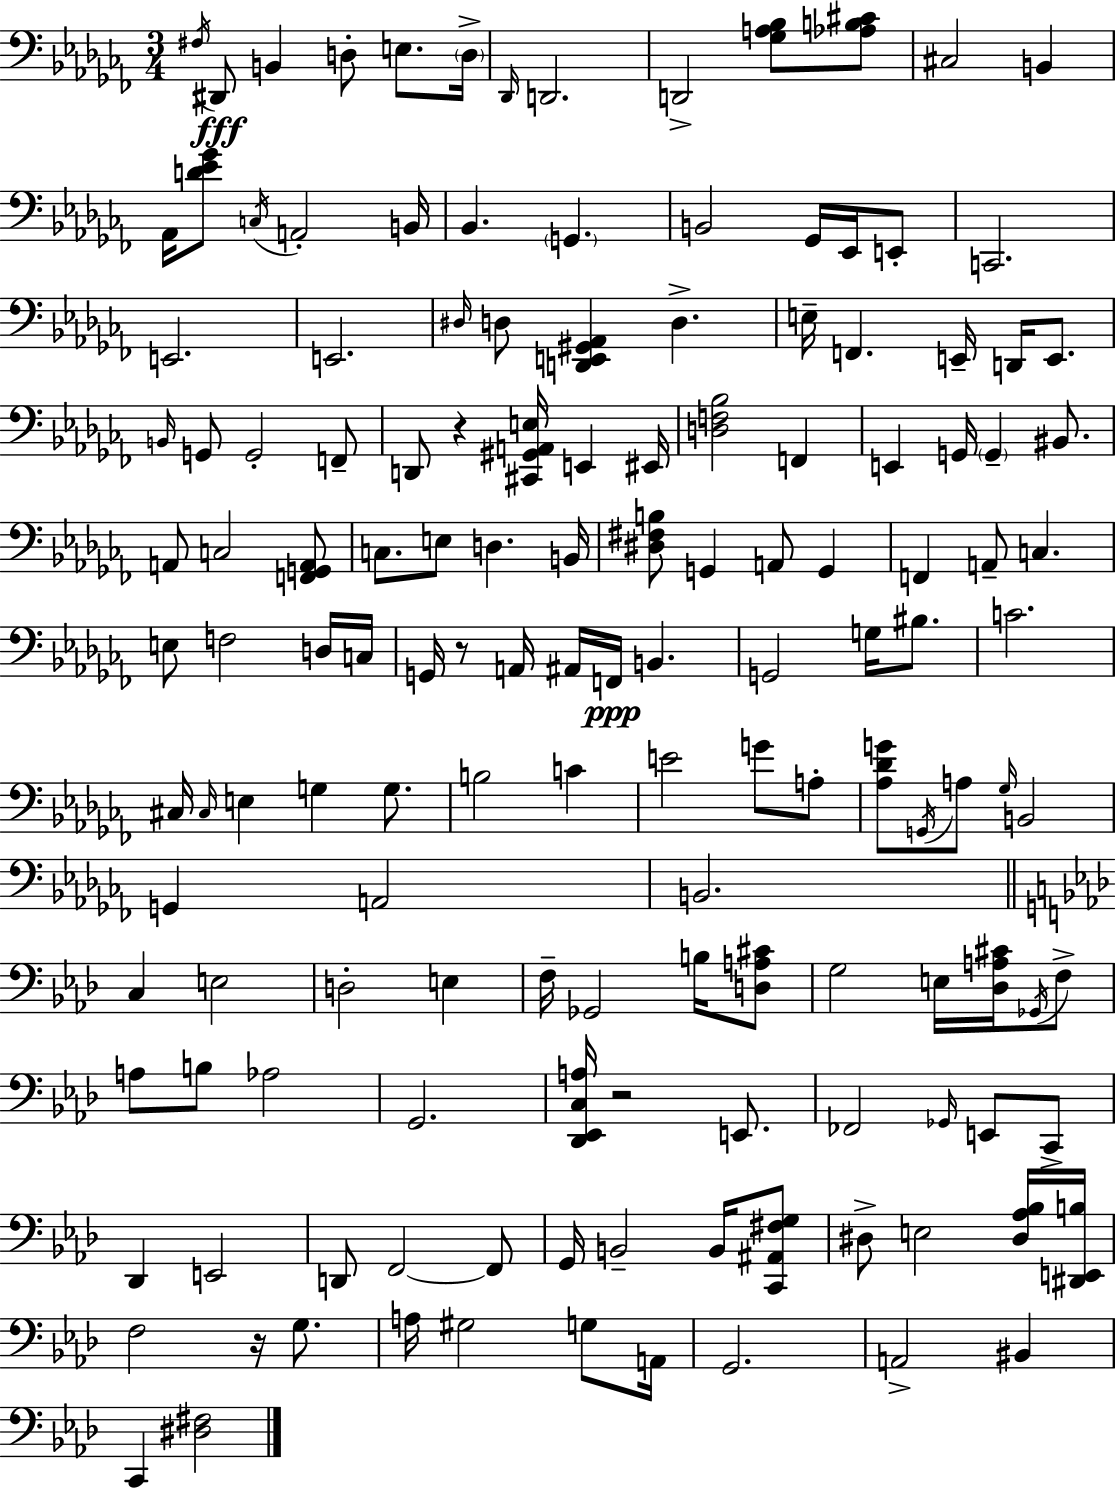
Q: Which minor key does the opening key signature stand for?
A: Ab minor